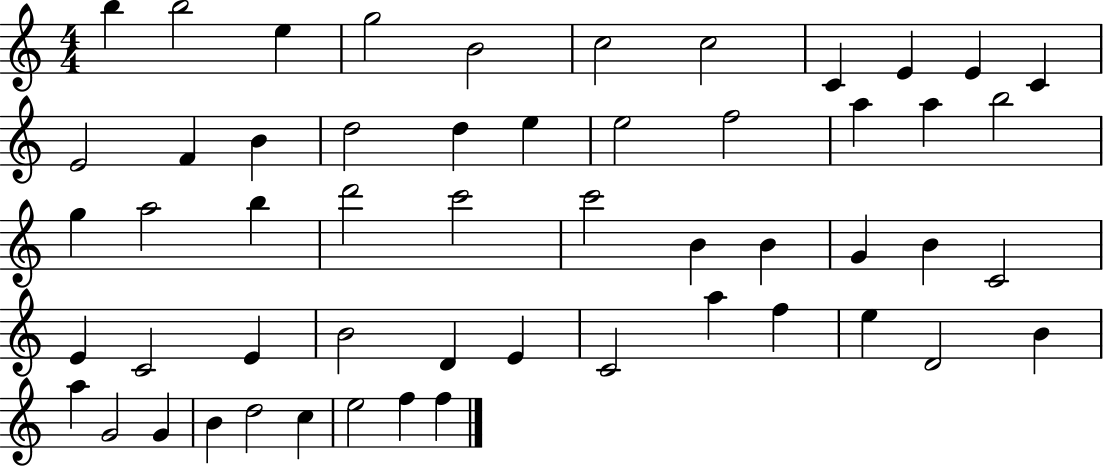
B5/q B5/h E5/q G5/h B4/h C5/h C5/h C4/q E4/q E4/q C4/q E4/h F4/q B4/q D5/h D5/q E5/q E5/h F5/h A5/q A5/q B5/h G5/q A5/h B5/q D6/h C6/h C6/h B4/q B4/q G4/q B4/q C4/h E4/q C4/h E4/q B4/h D4/q E4/q C4/h A5/q F5/q E5/q D4/h B4/q A5/q G4/h G4/q B4/q D5/h C5/q E5/h F5/q F5/q